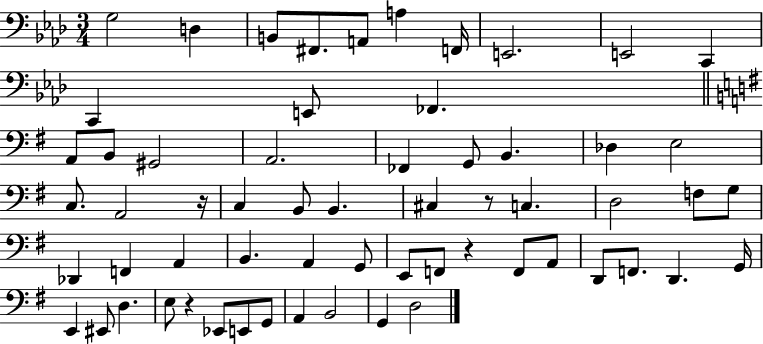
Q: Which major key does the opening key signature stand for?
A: Ab major